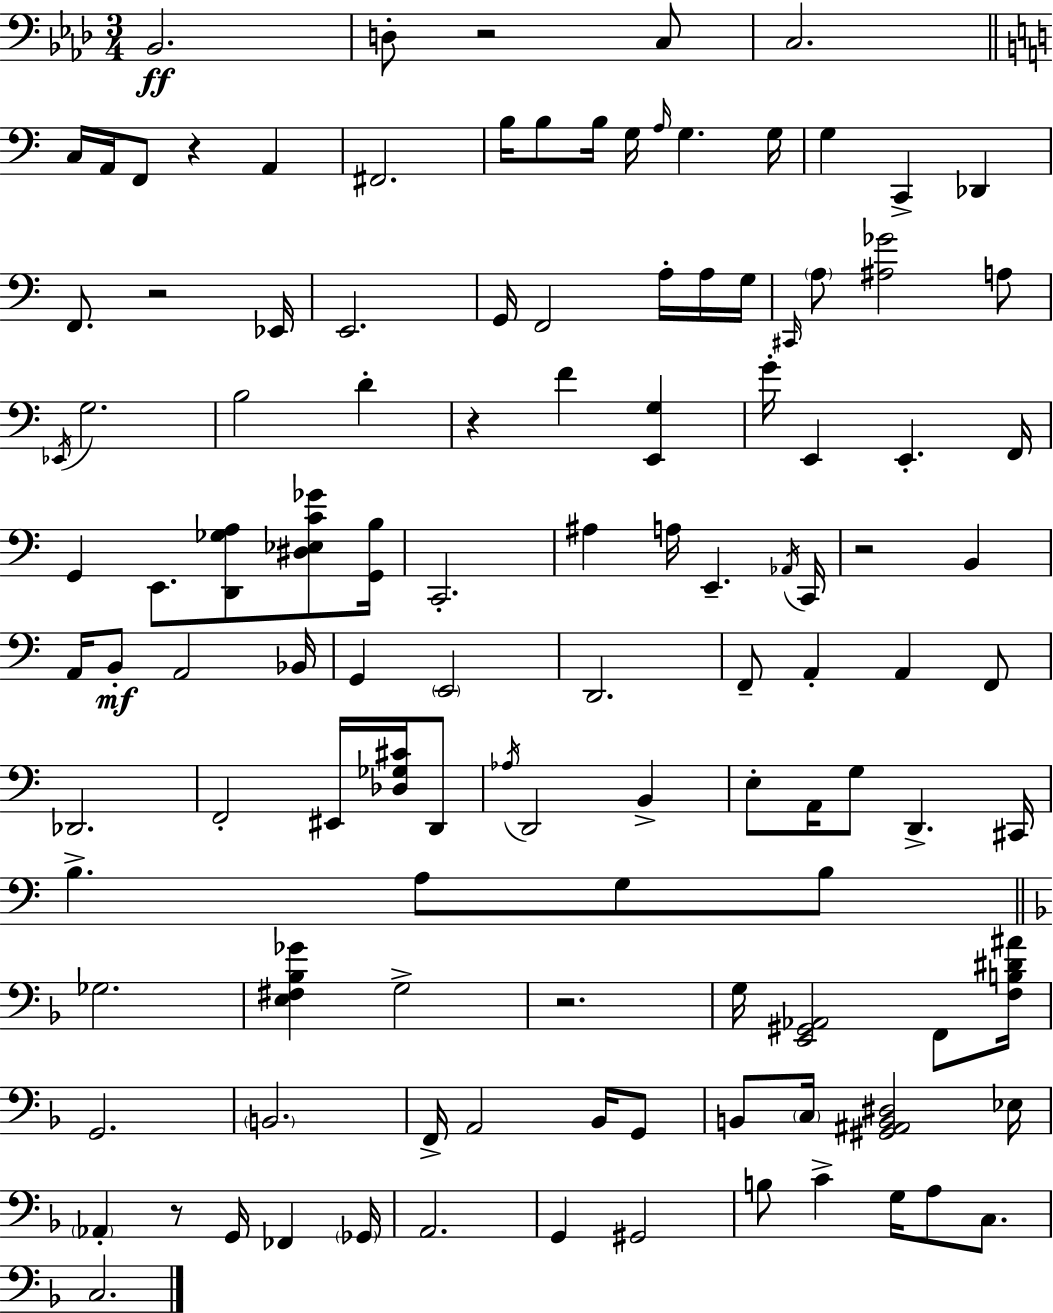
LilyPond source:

{
  \clef bass
  \numericTimeSignature
  \time 3/4
  \key aes \major
  bes,2.\ff | d8-. r2 c8 | c2. | \bar "||" \break \key c \major c16 a,16 f,8 r4 a,4 | fis,2. | b16 b8 b16 g16 \grace { a16 } g4. g16 | g4 c,4-> des,4 | \break f,8. r2 ees,16 | e,2. | g,16 f,2 a16-. a16 g16 | \grace { cis,16 } \parenthesize a8 <ais ges'>2 a8 | \break \acciaccatura { ees,16 } g2. | b2 d'4-. | r4 f'4 <e, g>4 | g'16-. e,4 e,4.-. f,16 | \break g,4 e,8. <d, ges a>8 <dis ees c' ges'>8 <g, b>16 | c,2.-. | ais4 a16 e,4.-- \acciaccatura { aes,16 } c,16 | r2 b,4 | \break a,16 b,8-.\mf a,2 bes,16 | g,4 \parenthesize e,2 | d,2. | f,8-- a,4-. a,4 f,8 | \break des,2. | f,2-. eis,16 <des ges cis'>16 d,8 | \acciaccatura { aes16 } d,2 b,4-> | e8-. a,16 g8 d,4.-> cis,16 | \break b4.-> a8 g8 b8 | \bar "||" \break \key f \major ges2. | <e fis bes ges'>4 g2-> | r2. | g16 <e, gis, aes,>2 f,8 <f b dis' ais'>16 | \break g,2. | \parenthesize b,2. | f,16-> a,2 bes,16 g,8 | b,8 \parenthesize c16 <gis, ais, b, dis>2 ees16 | \break \parenthesize aes,4-. r8 g,16 fes,4 \parenthesize ges,16 | a,2. | g,4 gis,2 | b8 c'4-> g16 a8 c8. | \break c2. | \bar "|."
}